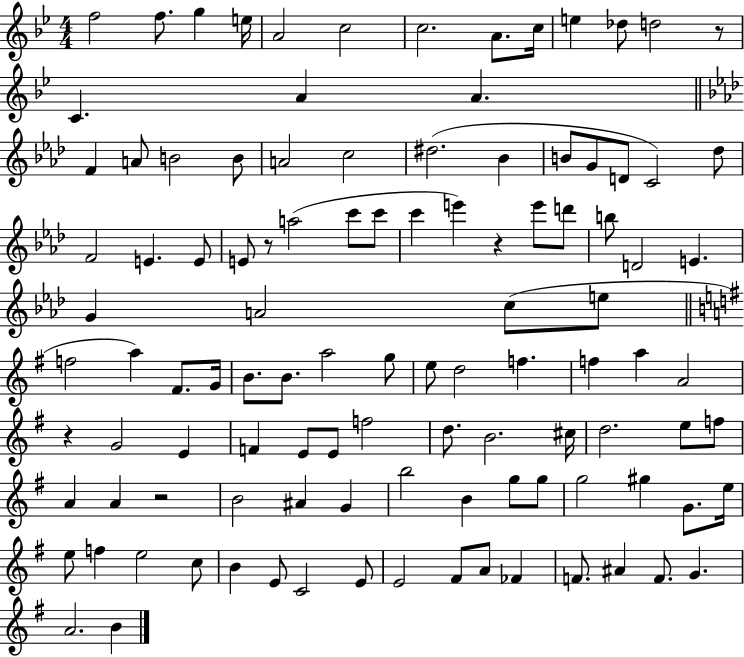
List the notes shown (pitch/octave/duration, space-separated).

F5/h F5/e. G5/q E5/s A4/h C5/h C5/h. A4/e. C5/s E5/q Db5/e D5/h R/e C4/q. A4/q A4/q. F4/q A4/e B4/h B4/e A4/h C5/h D#5/h. Bb4/q B4/e G4/e D4/e C4/h Db5/e F4/h E4/q. E4/e E4/e R/e A5/h C6/e C6/e C6/q E6/q R/q E6/e D6/e B5/e D4/h E4/q. G4/q A4/h C5/e E5/e F5/h A5/q F#4/e. G4/s B4/e. B4/e. A5/h G5/e E5/e D5/h F5/q. F5/q A5/q A4/h R/q G4/h E4/q F4/q E4/e E4/e F5/h D5/e. B4/h. C#5/s D5/h. E5/e F5/e A4/q A4/q R/h B4/h A#4/q G4/q B5/h B4/q G5/e G5/e G5/h G#5/q G4/e. E5/s E5/e F5/q E5/h C5/e B4/q E4/e C4/h E4/e E4/h F#4/e A4/e Fb4/q F4/e. A#4/q F4/e. G4/q. A4/h. B4/q